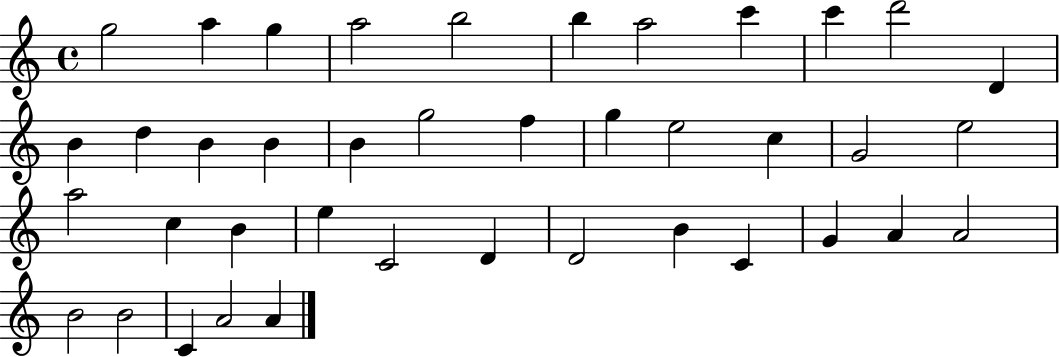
X:1
T:
M:C
L:1/8
K:C
g4 a2 g2 | a4 b4 | b2 a4 c'2 | c'2 d'4 D2 |
B2 d2 B2 B2 | B2 g4 f2 | g2 e4 c2 | G4 e4 |
a4 c2 B2 | e2 C4 D2 | D4 B2 C2 | G2 A2 A4 |
B4 B4 | C2 A4 A2 |]